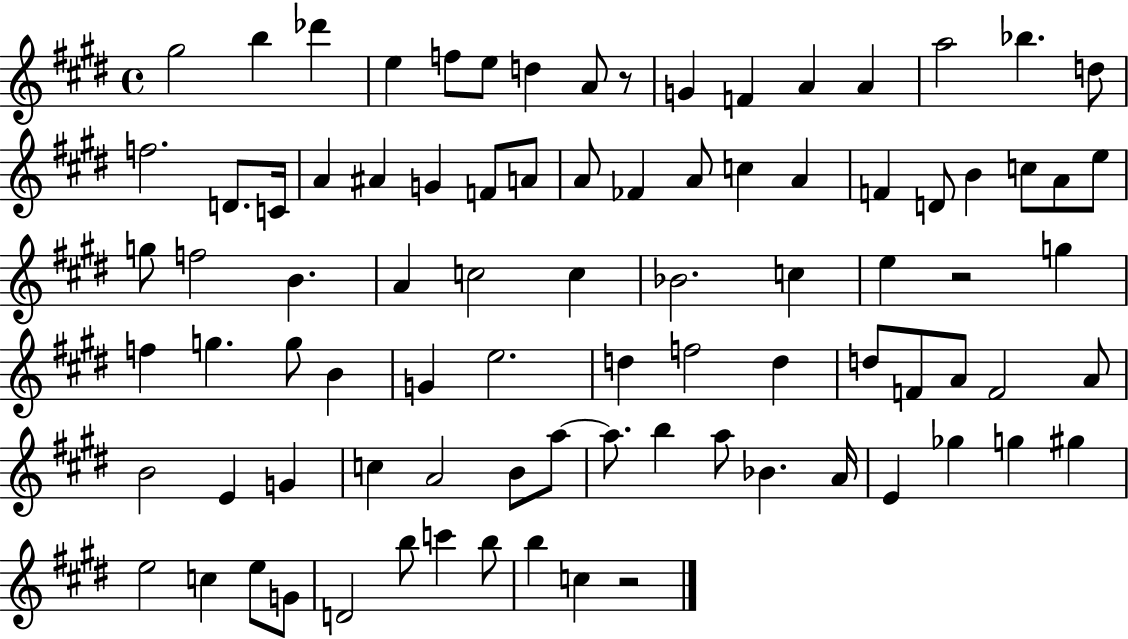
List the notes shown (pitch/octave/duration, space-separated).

G#5/h B5/q Db6/q E5/q F5/e E5/e D5/q A4/e R/e G4/q F4/q A4/q A4/q A5/h Bb5/q. D5/e F5/h. D4/e. C4/s A4/q A#4/q G4/q F4/e A4/e A4/e Fb4/q A4/e C5/q A4/q F4/q D4/e B4/q C5/e A4/e E5/e G5/e F5/h B4/q. A4/q C5/h C5/q Bb4/h. C5/q E5/q R/h G5/q F5/q G5/q. G5/e B4/q G4/q E5/h. D5/q F5/h D5/q D5/e F4/e A4/e F4/h A4/e B4/h E4/q G4/q C5/q A4/h B4/e A5/e A5/e. B5/q A5/e Bb4/q. A4/s E4/q Gb5/q G5/q G#5/q E5/h C5/q E5/e G4/e D4/h B5/e C6/q B5/e B5/q C5/q R/h